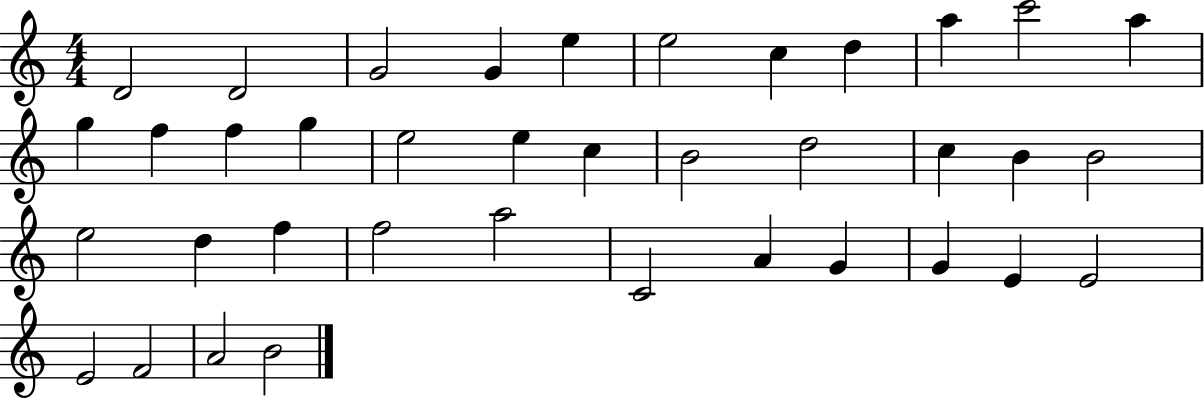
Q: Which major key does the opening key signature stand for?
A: C major